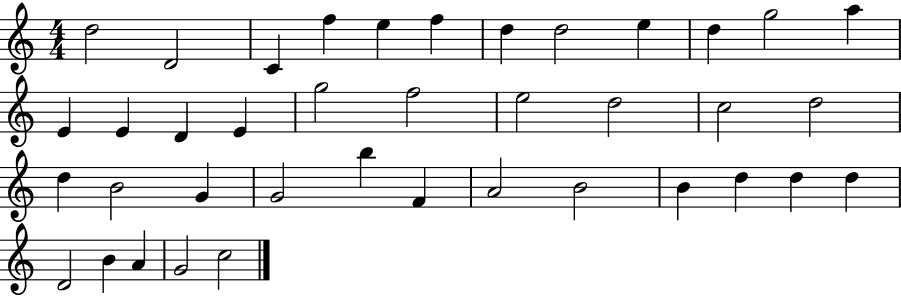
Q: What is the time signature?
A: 4/4